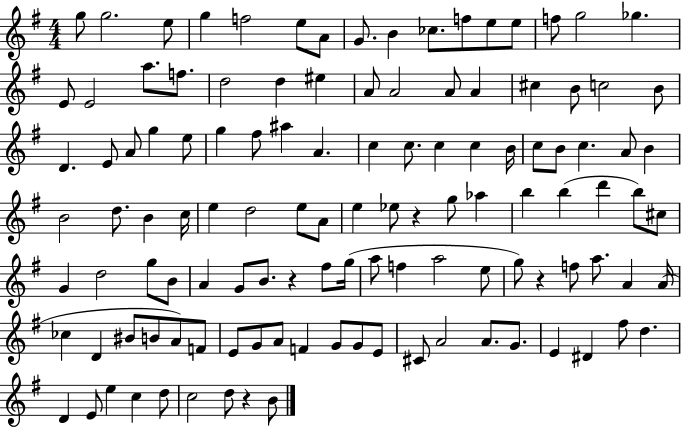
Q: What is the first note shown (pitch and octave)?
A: G5